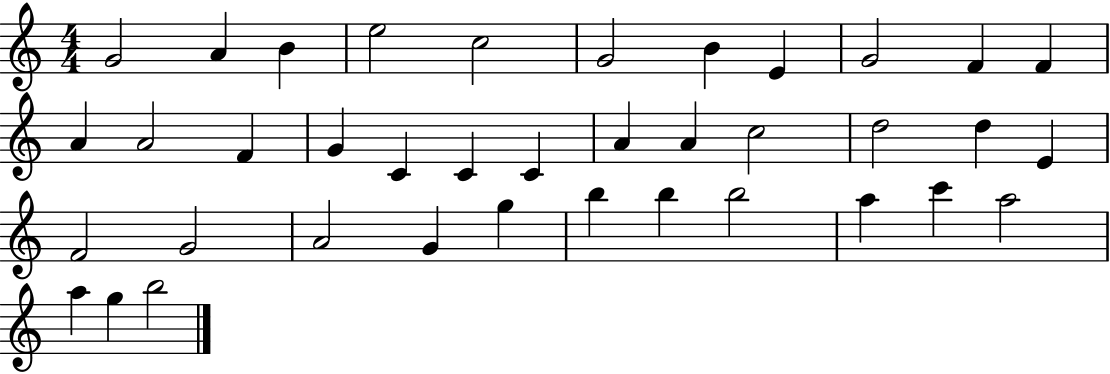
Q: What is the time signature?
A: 4/4